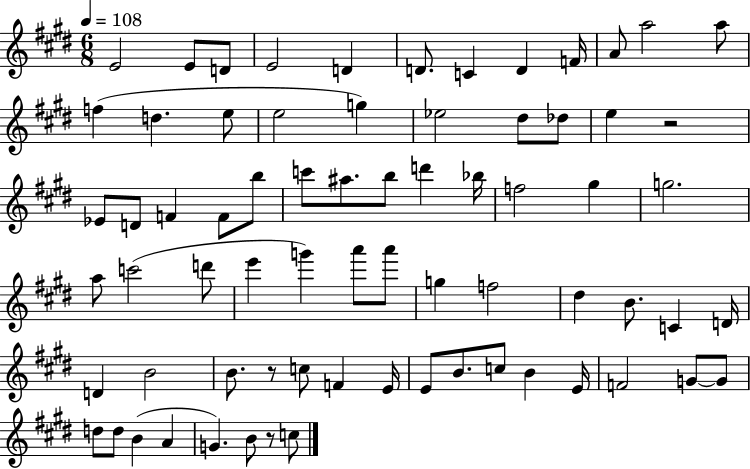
E4/h E4/e D4/e E4/h D4/q D4/e. C4/q D4/q F4/s A4/e A5/h A5/e F5/q D5/q. E5/e E5/h G5/q Eb5/h D#5/e Db5/e E5/q R/h Eb4/e D4/e F4/q F4/e B5/e C6/e A#5/e. B5/e D6/q Bb5/s F5/h G#5/q G5/h. A5/e C6/h D6/e E6/q G6/q A6/e A6/e G5/q F5/h D#5/q B4/e. C4/q D4/s D4/q B4/h B4/e. R/e C5/e F4/q E4/s E4/e B4/e. C5/e B4/q E4/s F4/h G4/e G4/e D5/e D5/e B4/q A4/q G4/q. B4/e R/e C5/e